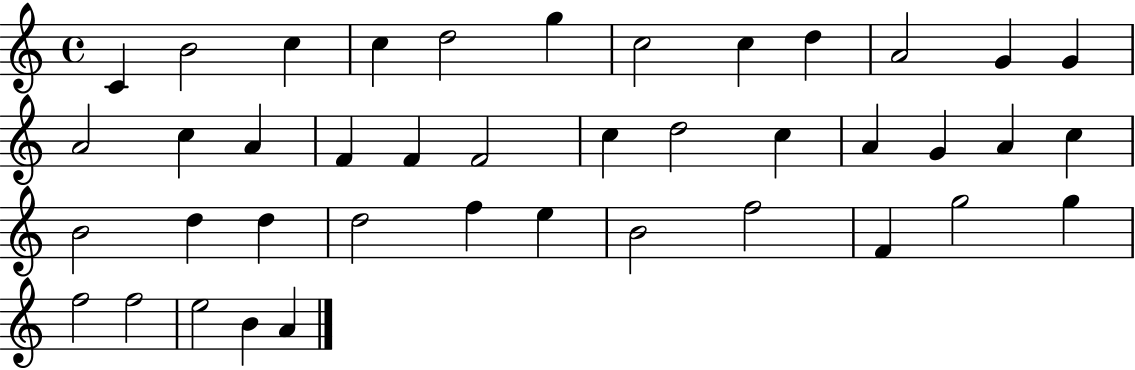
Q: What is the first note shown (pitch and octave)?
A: C4